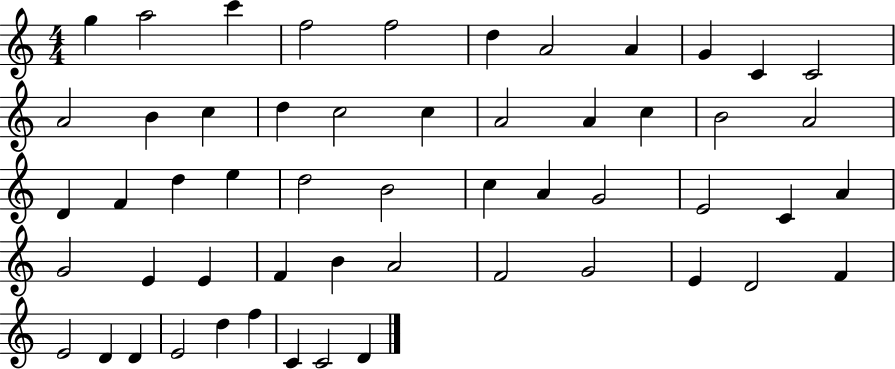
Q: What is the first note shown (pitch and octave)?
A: G5